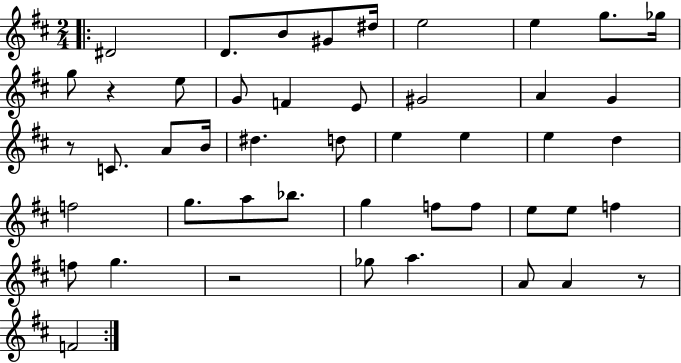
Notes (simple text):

D#4/h D4/e. B4/e G#4/e D#5/s E5/h E5/q G5/e. Gb5/s G5/e R/q E5/e G4/e F4/q E4/e G#4/h A4/q G4/q R/e C4/e. A4/e B4/s D#5/q. D5/e E5/q E5/q E5/q D5/q F5/h G5/e. A5/e Bb5/e. G5/q F5/e F5/e E5/e E5/e F5/q F5/e G5/q. R/h Gb5/e A5/q. A4/e A4/q R/e F4/h